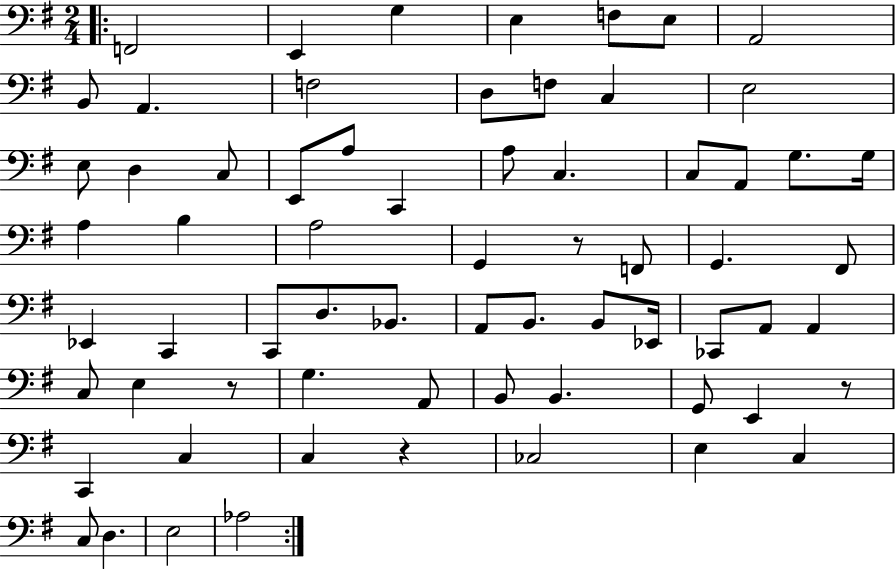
X:1
T:
M:2/4
L:1/8
K:G clef=bass
|: =F,,4 | E,,2 G,2 | E,2 =F, E, | A,,4 |
B,, A,,3 | =F,4 | D, =F, C,2 | E,4 |
E, D,2 C, | E,, A, C,,2 | A, C,3 | C, A,, G,3/2 G,/2 |
A,2 B,2 | A,4 | G,,2 z =F,, | G,,3 F,, |
_E,,2 C,,2 | C,, D,3/2 _B,,3/2 | A,, B,,3/2 B,, _E,,/2 | _C,, A,, A,,2 |
C, E,2 z | G,3 A,, | B,, B,,3 | G,, E,,2 z |
C,,2 C,2 | C,2 z2 | _C,4 | E,2 C,2 |
C, D,3 | E,4 | _A,4 :|